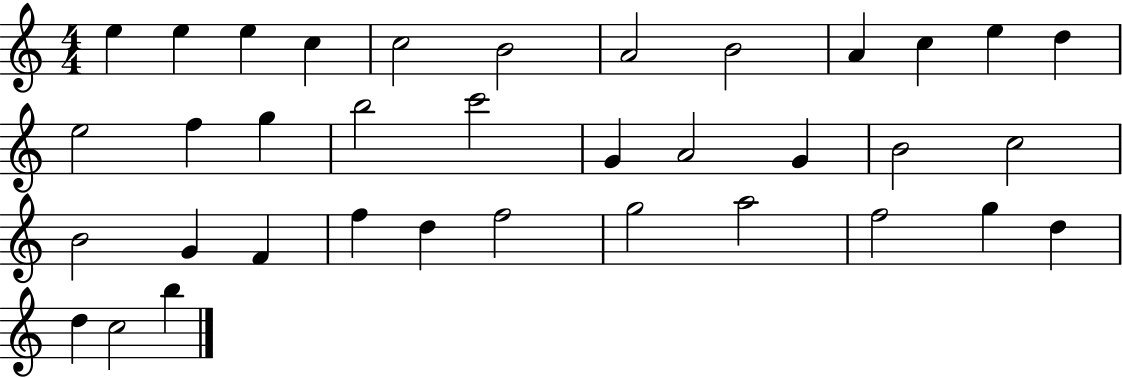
E5/q E5/q E5/q C5/q C5/h B4/h A4/h B4/h A4/q C5/q E5/q D5/q E5/h F5/q G5/q B5/h C6/h G4/q A4/h G4/q B4/h C5/h B4/h G4/q F4/q F5/q D5/q F5/h G5/h A5/h F5/h G5/q D5/q D5/q C5/h B5/q